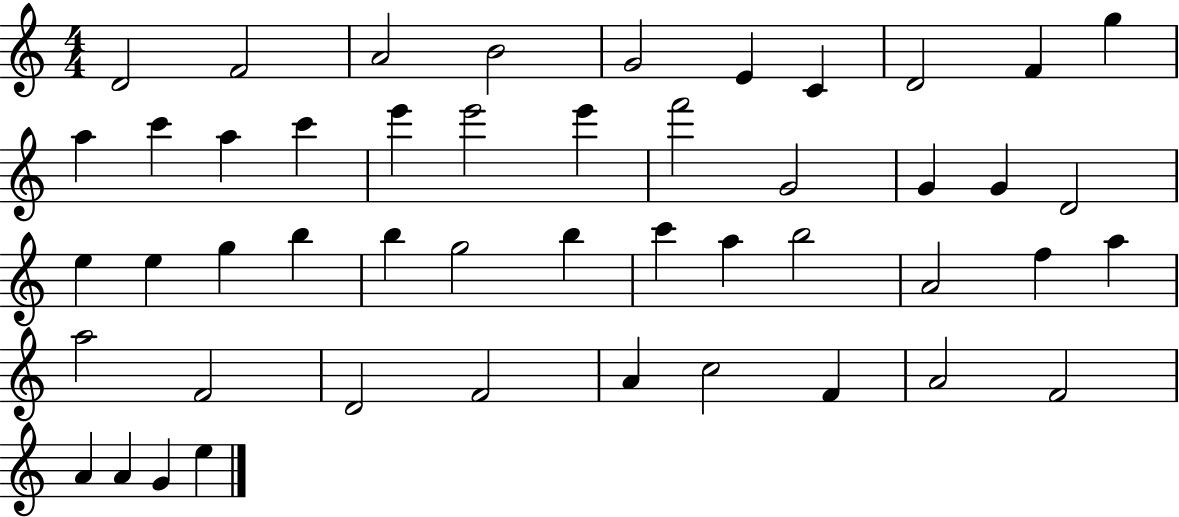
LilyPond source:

{
  \clef treble
  \numericTimeSignature
  \time 4/4
  \key c \major
  d'2 f'2 | a'2 b'2 | g'2 e'4 c'4 | d'2 f'4 g''4 | \break a''4 c'''4 a''4 c'''4 | e'''4 e'''2 e'''4 | f'''2 g'2 | g'4 g'4 d'2 | \break e''4 e''4 g''4 b''4 | b''4 g''2 b''4 | c'''4 a''4 b''2 | a'2 f''4 a''4 | \break a''2 f'2 | d'2 f'2 | a'4 c''2 f'4 | a'2 f'2 | \break a'4 a'4 g'4 e''4 | \bar "|."
}